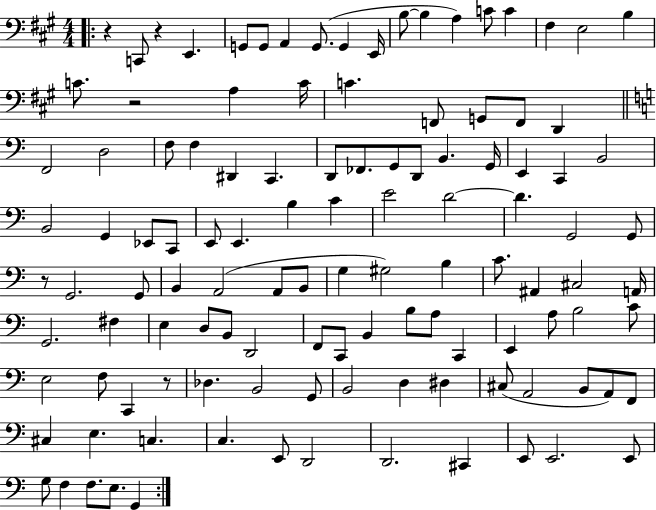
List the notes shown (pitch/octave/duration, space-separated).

R/q C2/e R/q E2/q. G2/e G2/e A2/q G2/e. G2/q E2/s B3/e B3/q A3/q C4/e C4/q F#3/q E3/h B3/q C4/e. R/h A3/q C4/s C4/q. F2/e G2/e F2/e D2/q F2/h D3/h F3/e F3/q D#2/q C2/q. D2/e Fb2/e. G2/e D2/e B2/q. G2/s E2/q C2/q B2/h B2/h G2/q Eb2/e C2/e E2/e E2/q. B3/q C4/q E4/h D4/h D4/q. G2/h G2/e R/e G2/h. G2/e B2/q A2/h A2/e B2/e G3/q G#3/h B3/q C4/e. A#2/q C#3/h A2/s G2/h. F#3/q E3/q D3/e B2/e D2/h F2/e C2/e B2/q B3/e A3/e C2/q E2/q A3/e B3/h C4/e E3/h F3/e C2/q R/e Db3/q. B2/h G2/e B2/h D3/q D#3/q C#3/e A2/h B2/e A2/e F2/e C#3/q E3/q. C3/q. C3/q. E2/e D2/h D2/h. C#2/q E2/e E2/h. E2/e G3/e F3/q F3/e. E3/e. G2/q